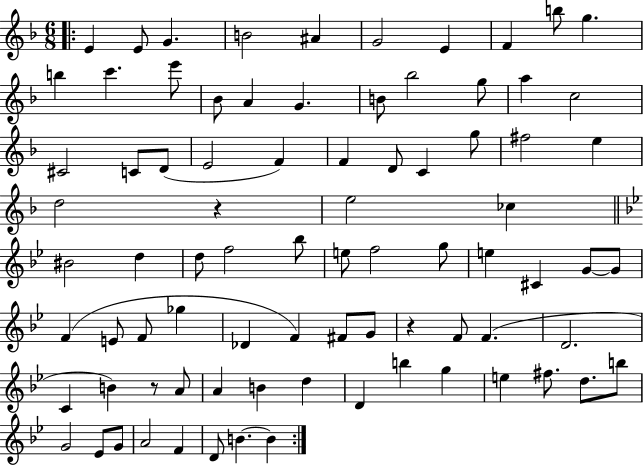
E4/q E4/e G4/q. B4/h A#4/q G4/h E4/q F4/q B5/e G5/q. B5/q C6/q. E6/e Bb4/e A4/q G4/q. B4/e Bb5/h G5/e A5/q C5/h C#4/h C4/e D4/e E4/h F4/q F4/q D4/e C4/q G5/e F#5/h E5/q D5/h R/q E5/h Cb5/q B#4/h D5/q D5/e F5/h Bb5/e E5/e F5/h G5/e E5/q C#4/q G4/e G4/e F4/q E4/e F4/e Gb5/q Db4/q F4/q F#4/e G4/e R/q F4/e F4/q. D4/h. C4/q B4/q R/e A4/e A4/q B4/q D5/q D4/q B5/q G5/q E5/q F#5/e. D5/e. B5/e G4/h Eb4/e G4/e A4/h F4/q D4/e B4/q. B4/q